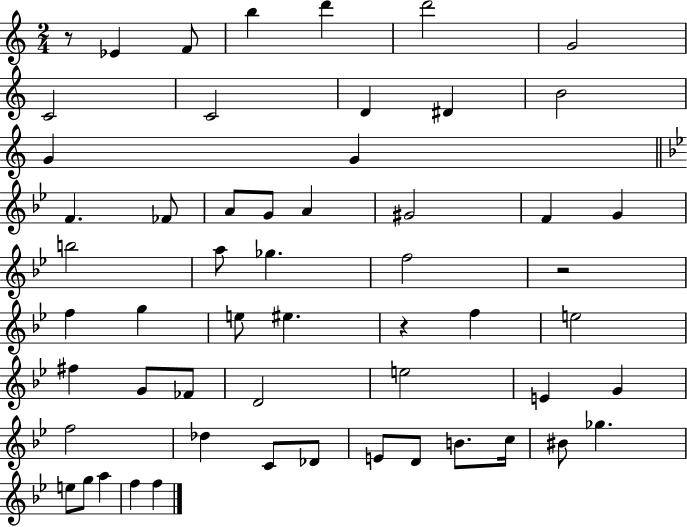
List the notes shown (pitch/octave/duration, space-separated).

R/e Eb4/q F4/e B5/q D6/q D6/h G4/h C4/h C4/h D4/q D#4/q B4/h G4/q G4/q F4/q. Fb4/e A4/e G4/e A4/q G#4/h F4/q G4/q B5/h A5/e Gb5/q. F5/h R/h F5/q G5/q E5/e E#5/q. R/q F5/q E5/h F#5/q G4/e Fb4/e D4/h E5/h E4/q G4/q F5/h Db5/q C4/e Db4/e E4/e D4/e B4/e. C5/s B#4/e Gb5/q. E5/e G5/e A5/q F5/q F5/q